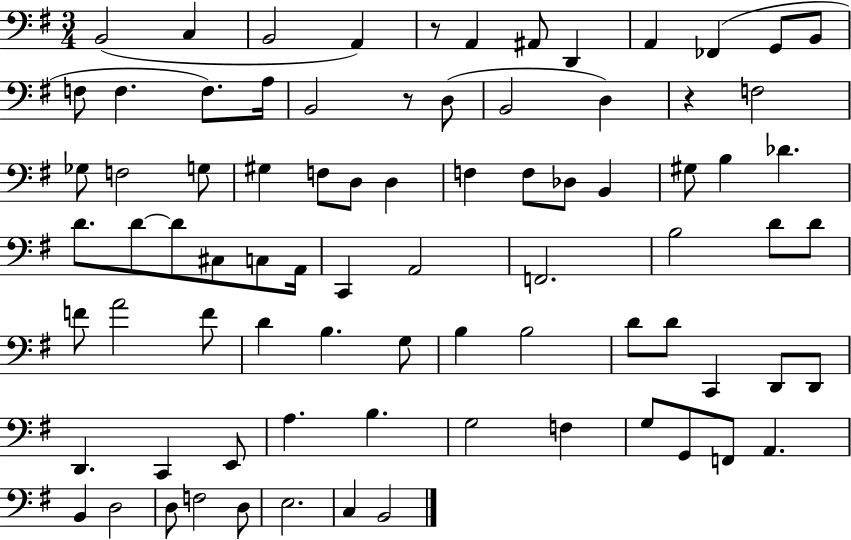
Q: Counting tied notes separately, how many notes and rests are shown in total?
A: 81